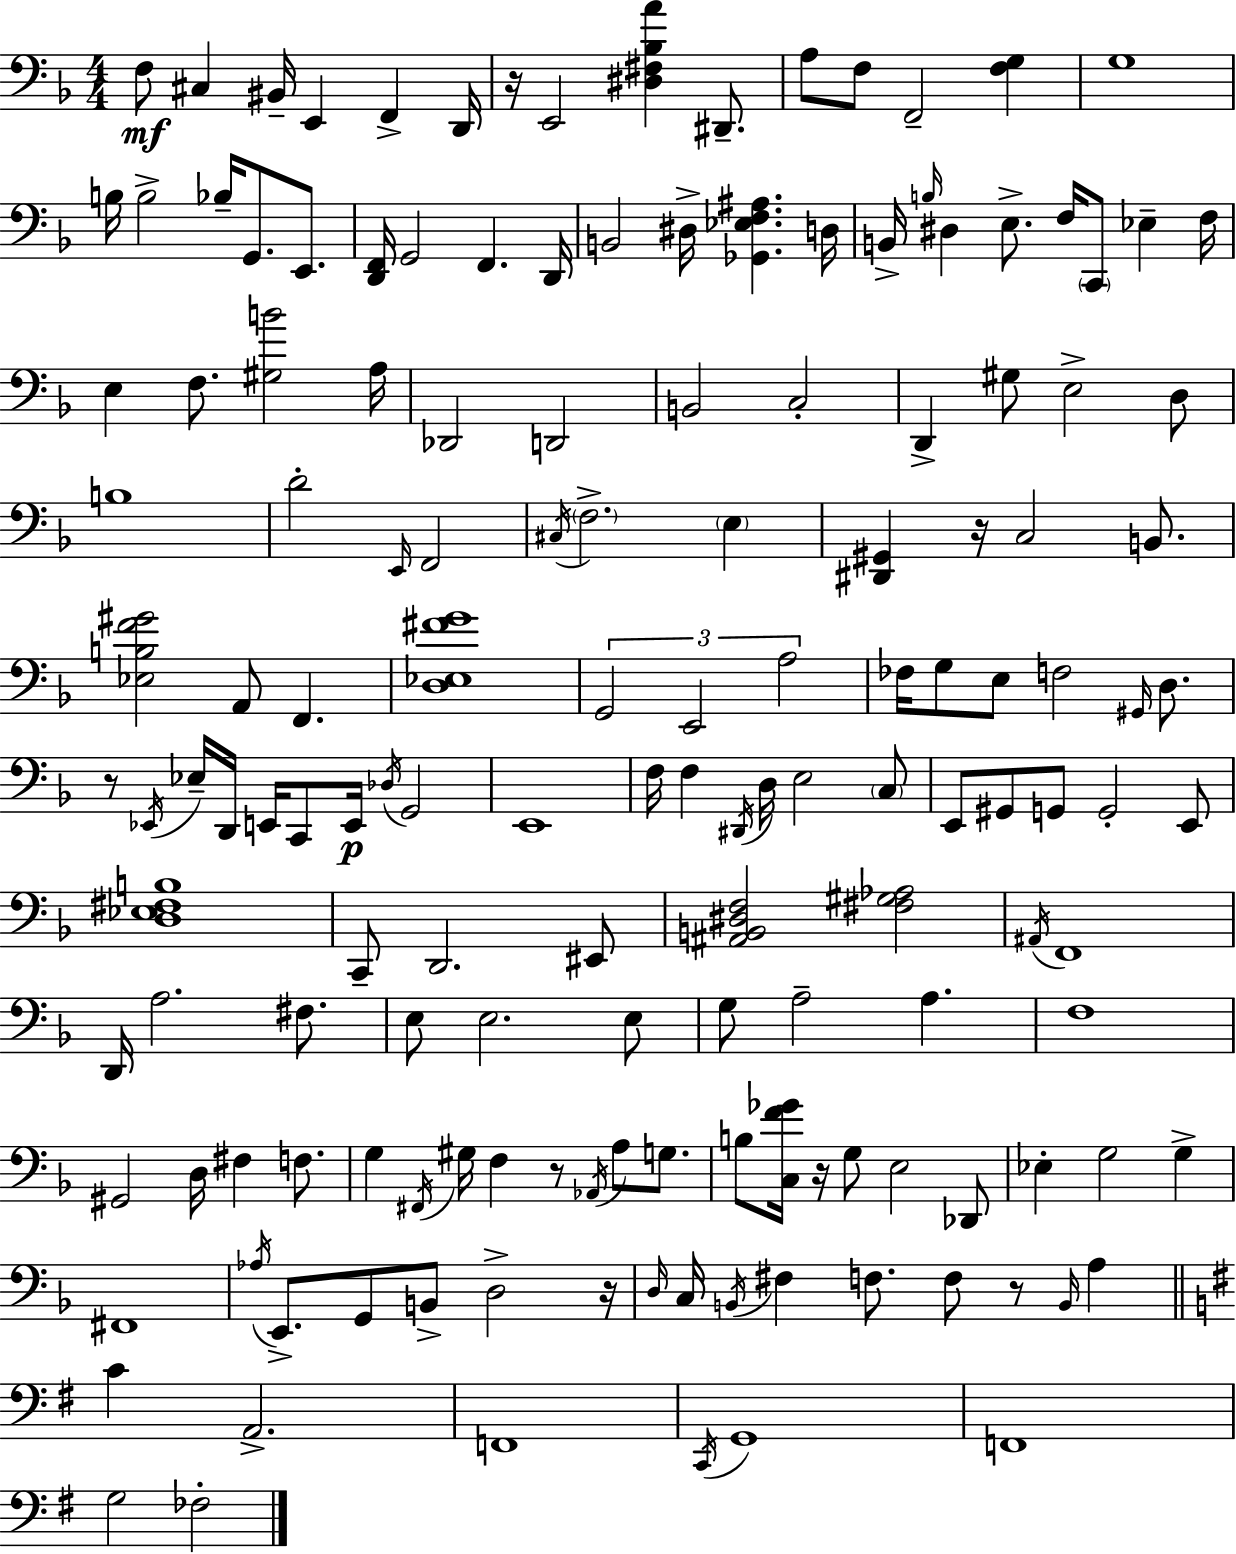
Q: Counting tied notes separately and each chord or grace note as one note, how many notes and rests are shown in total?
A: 156